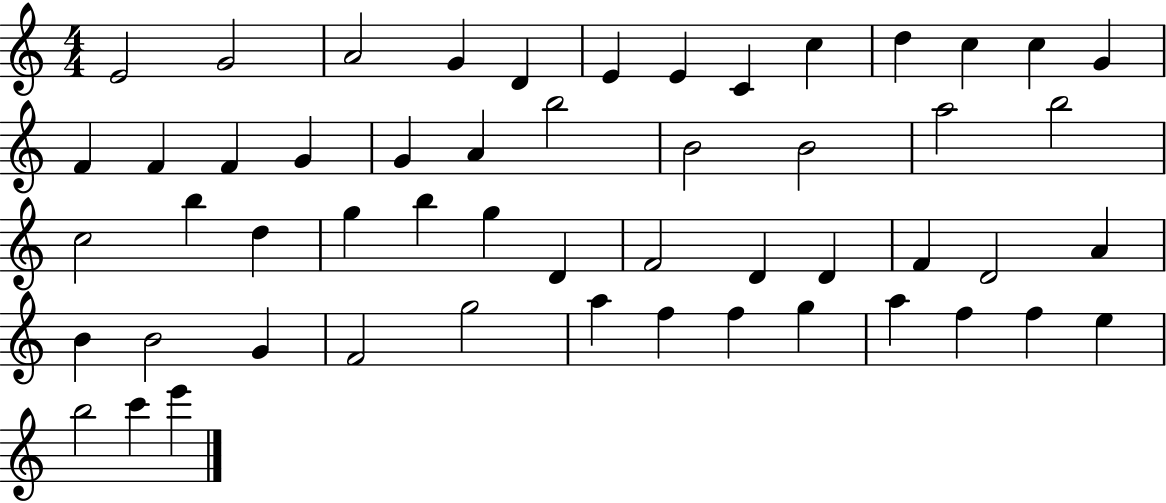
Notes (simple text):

E4/h G4/h A4/h G4/q D4/q E4/q E4/q C4/q C5/q D5/q C5/q C5/q G4/q F4/q F4/q F4/q G4/q G4/q A4/q B5/h B4/h B4/h A5/h B5/h C5/h B5/q D5/q G5/q B5/q G5/q D4/q F4/h D4/q D4/q F4/q D4/h A4/q B4/q B4/h G4/q F4/h G5/h A5/q F5/q F5/q G5/q A5/q F5/q F5/q E5/q B5/h C6/q E6/q